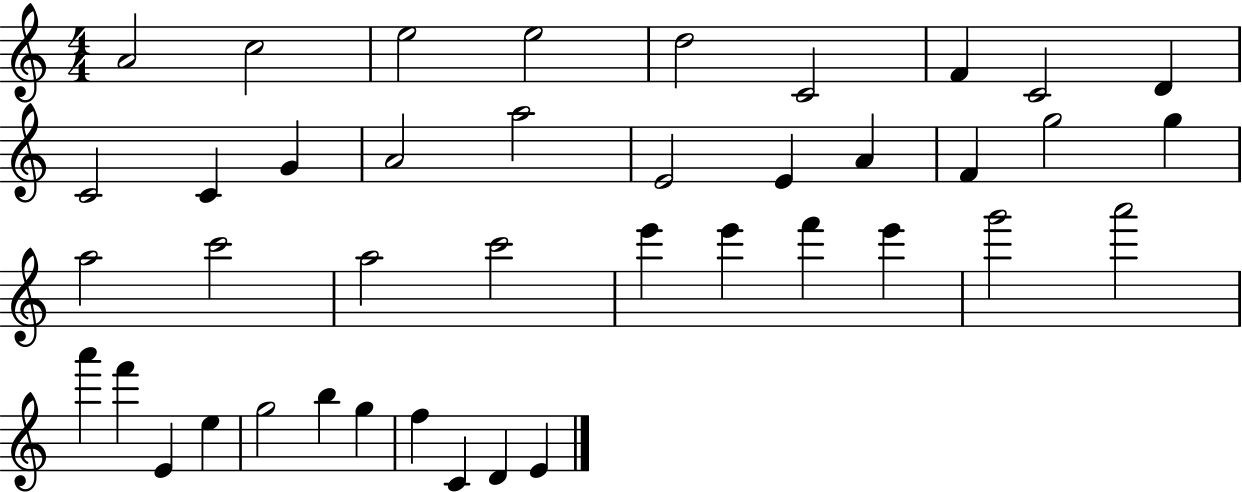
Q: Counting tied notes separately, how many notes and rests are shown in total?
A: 41